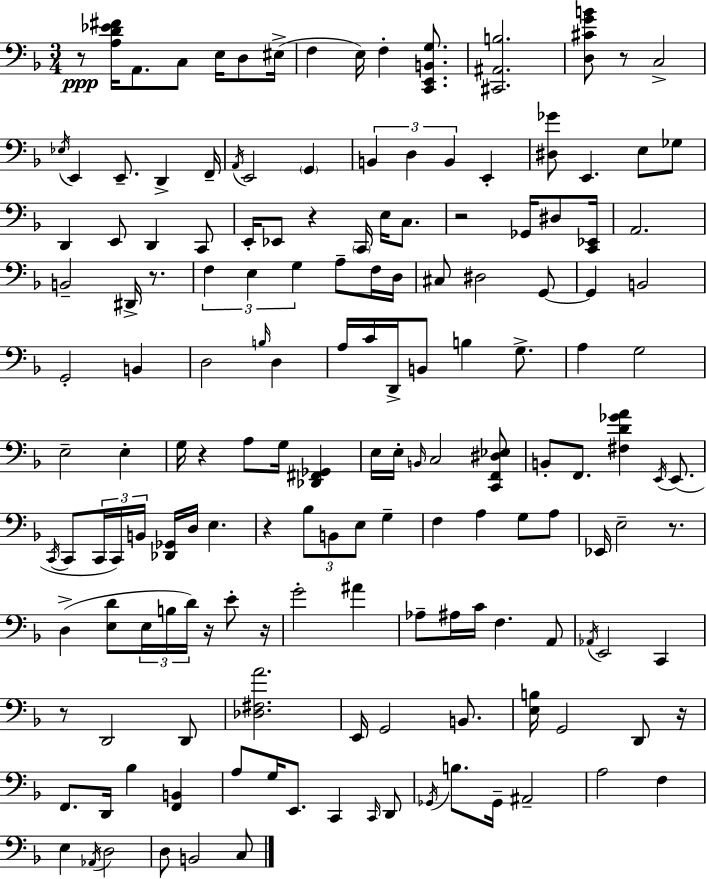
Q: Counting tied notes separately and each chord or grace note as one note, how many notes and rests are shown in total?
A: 161